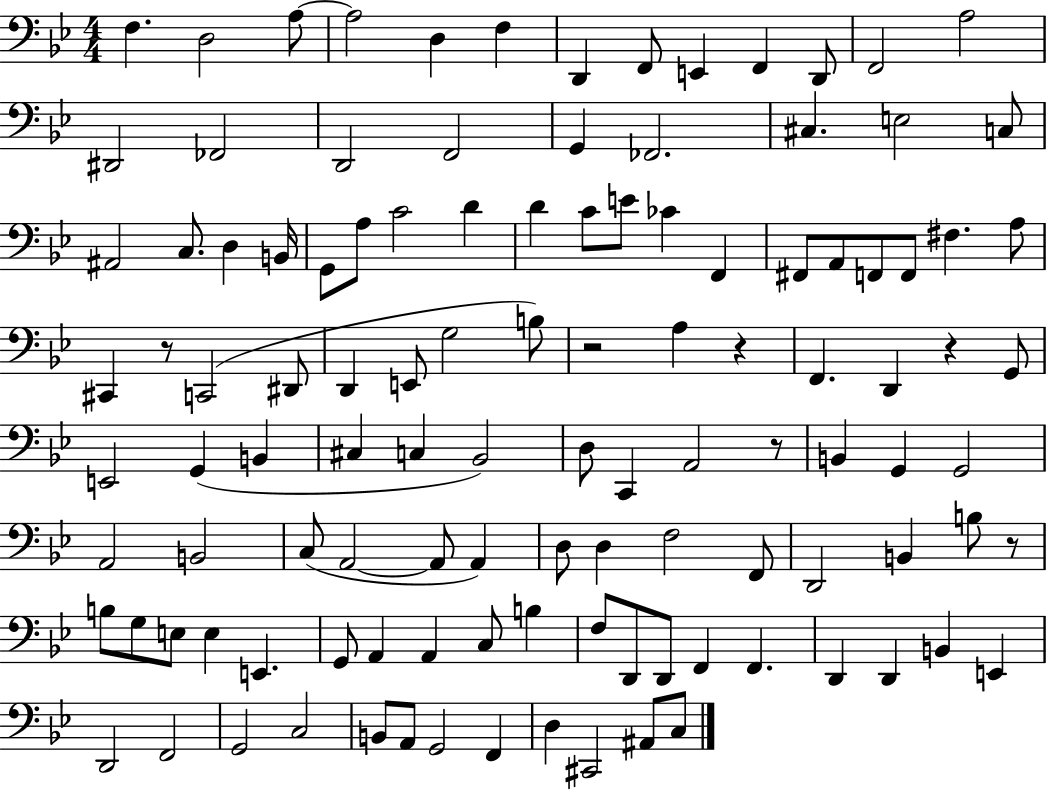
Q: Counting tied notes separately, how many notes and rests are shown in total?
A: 114